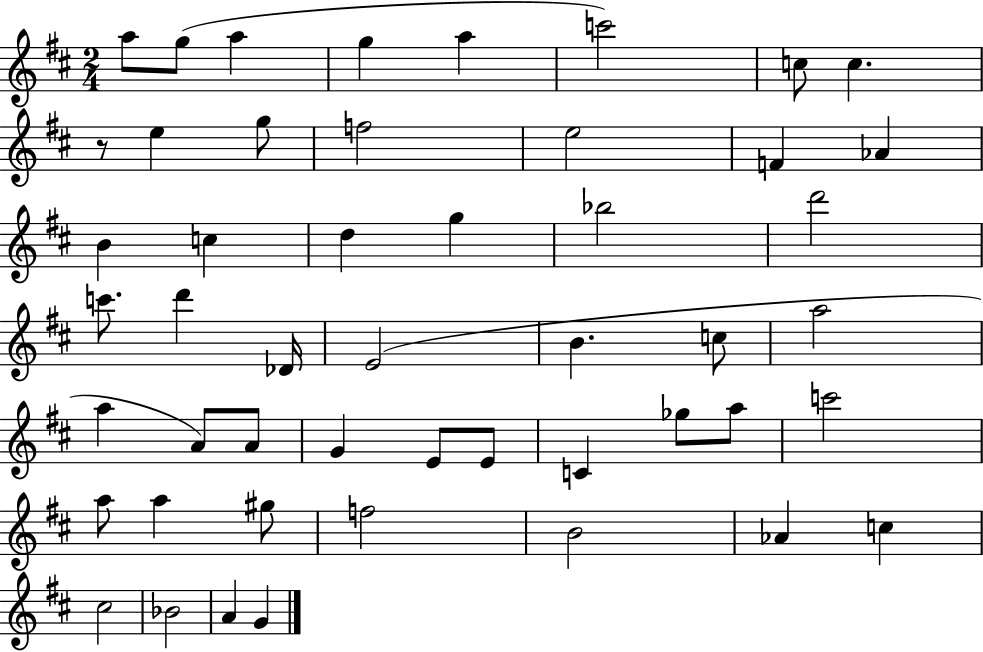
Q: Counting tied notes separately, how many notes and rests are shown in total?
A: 49